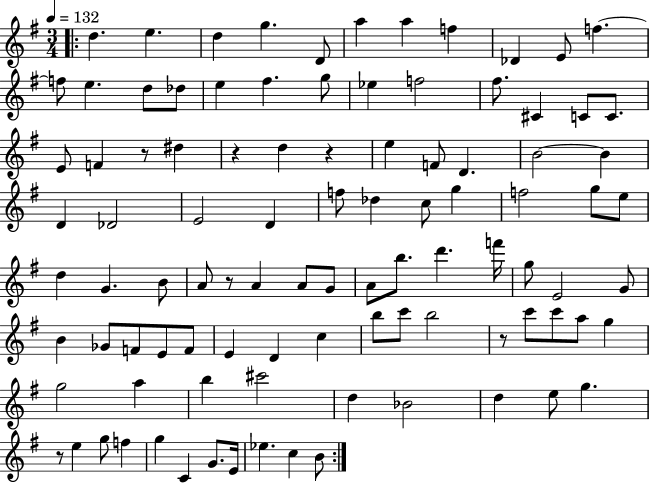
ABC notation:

X:1
T:
M:3/4
L:1/8
Q:1/4=132
K:G
|: d3 e3 | d2 g3 D | a2 a2 =f2 | _D2 E =f3- |
=f e3 d _d | e2 f3 g | _e2 =f4 | f3/2 ^C2 =C =C3/2 |
E =F2 z ^d2 | z2 d2 z2 | e2 =F D3 | B4- B2 |
D2 _D4 | E4 D2 | =f _d2 c g2 | =f4 g e |
d2 G3 B | A z A2 A G | A b3/2 d'3 =f'/2 | g E4 G |
B2 _G =F E =F | E2 D2 c2 | b c' b4 | z c' c' a g2 |
g4 a2 | b2 ^c'4 | d2 _B4 | d2 e g3 |
z e2 g =f2 | g2 C2 G3/2 E/2 | _e3 c2 B :|